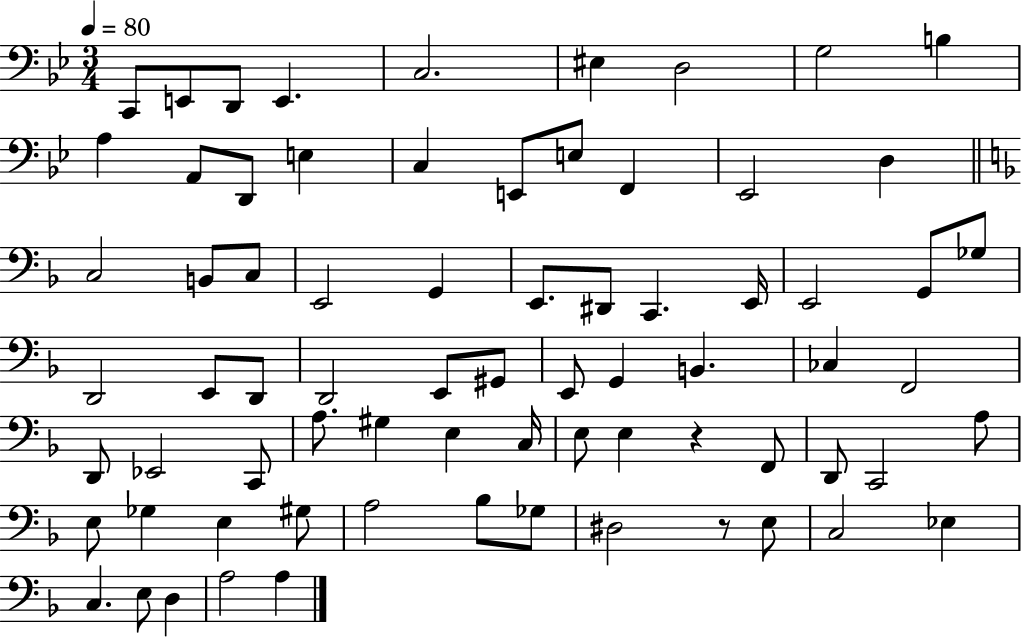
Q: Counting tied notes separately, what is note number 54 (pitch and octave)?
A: C2